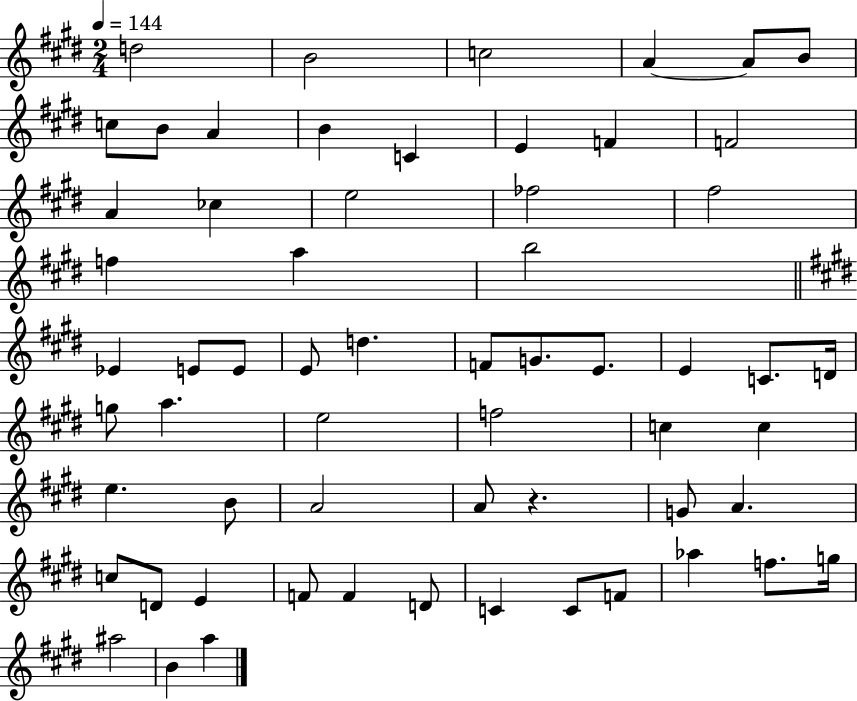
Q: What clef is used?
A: treble